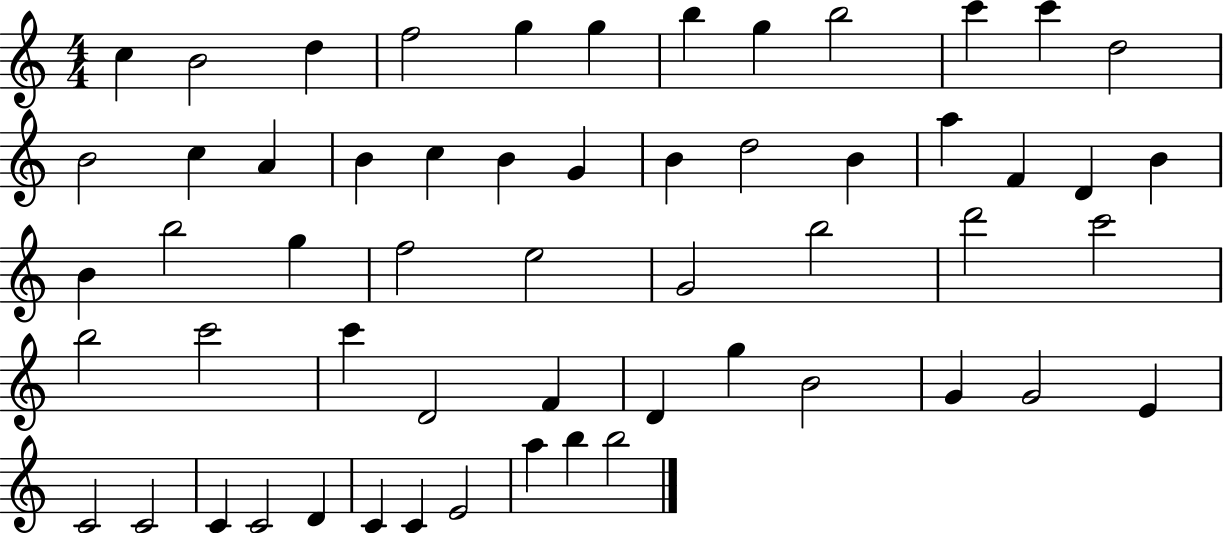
C5/q B4/h D5/q F5/h G5/q G5/q B5/q G5/q B5/h C6/q C6/q D5/h B4/h C5/q A4/q B4/q C5/q B4/q G4/q B4/q D5/h B4/q A5/q F4/q D4/q B4/q B4/q B5/h G5/q F5/h E5/h G4/h B5/h D6/h C6/h B5/h C6/h C6/q D4/h F4/q D4/q G5/q B4/h G4/q G4/h E4/q C4/h C4/h C4/q C4/h D4/q C4/q C4/q E4/h A5/q B5/q B5/h